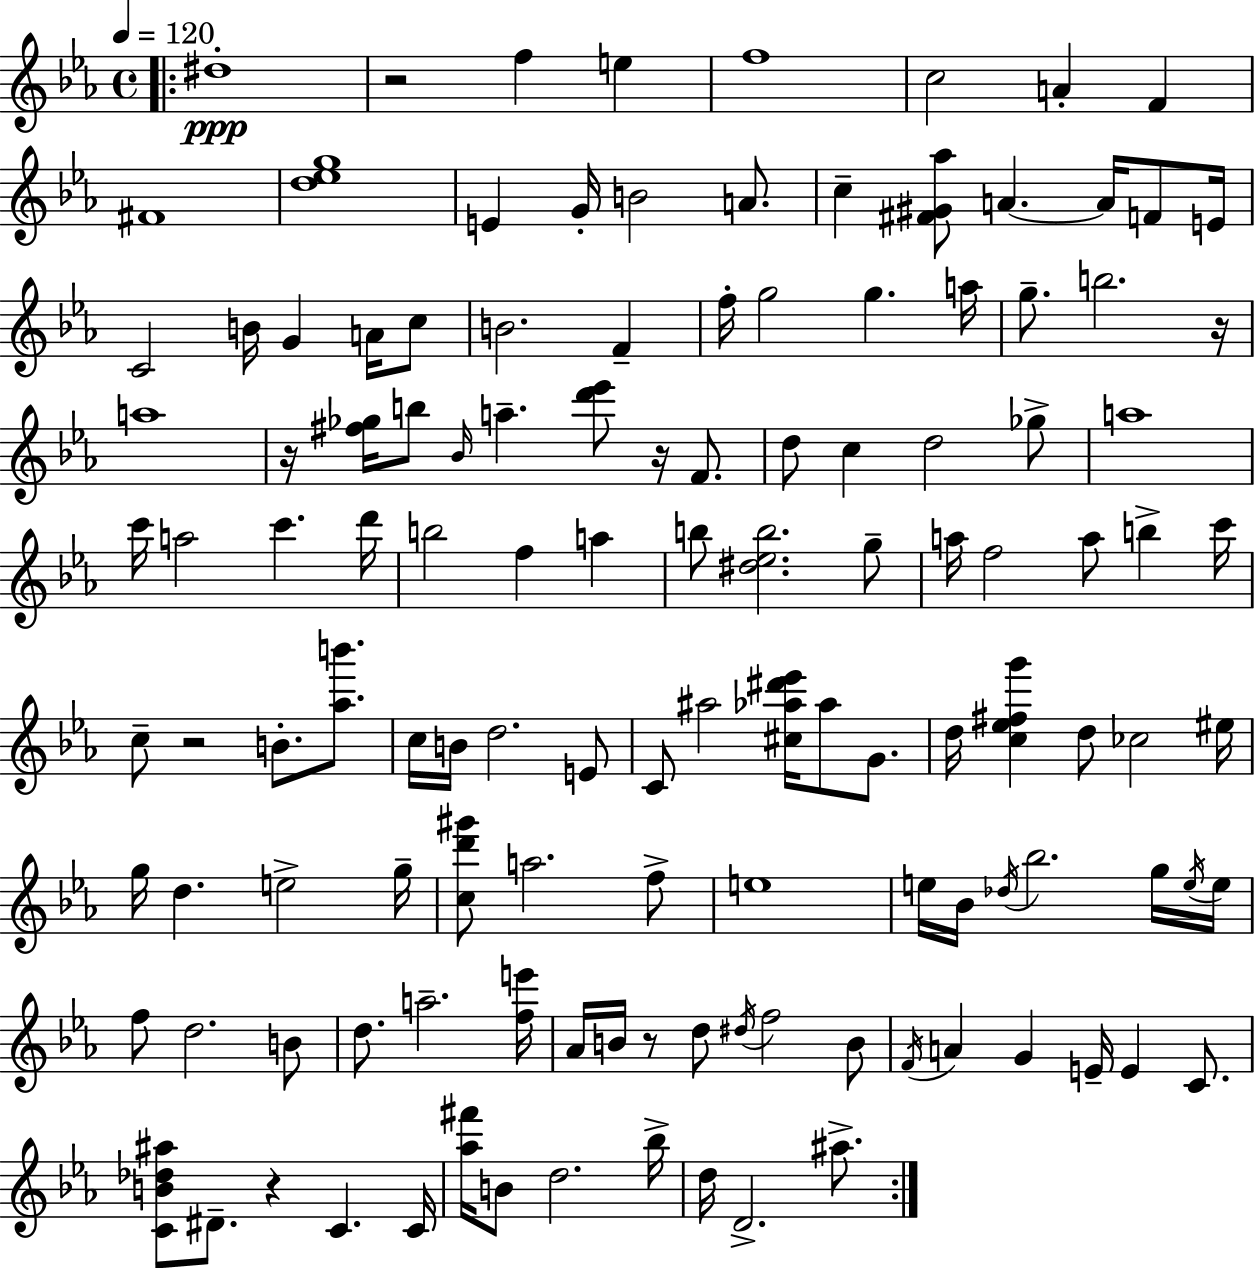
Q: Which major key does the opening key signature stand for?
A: Eb major